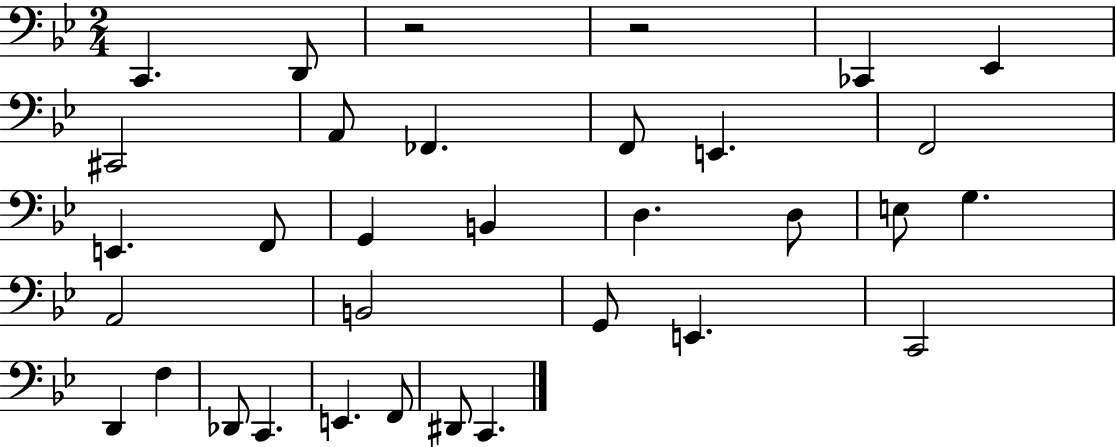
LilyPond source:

{
  \clef bass
  \numericTimeSignature
  \time 2/4
  \key bes \major
  c,4. d,8 | r2 | r2 | ces,4 ees,4 | \break cis,2 | a,8 fes,4. | f,8 e,4. | f,2 | \break e,4. f,8 | g,4 b,4 | d4. d8 | e8 g4. | \break a,2 | b,2 | g,8 e,4. | c,2 | \break d,4 f4 | des,8 c,4. | e,4. f,8 | dis,8 c,4. | \break \bar "|."
}